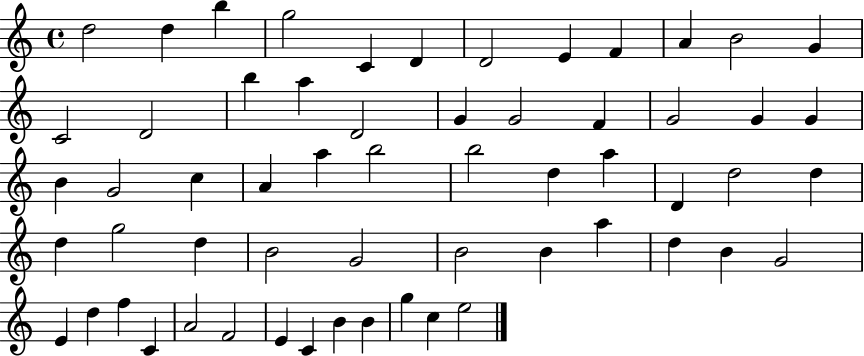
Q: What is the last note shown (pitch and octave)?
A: E5